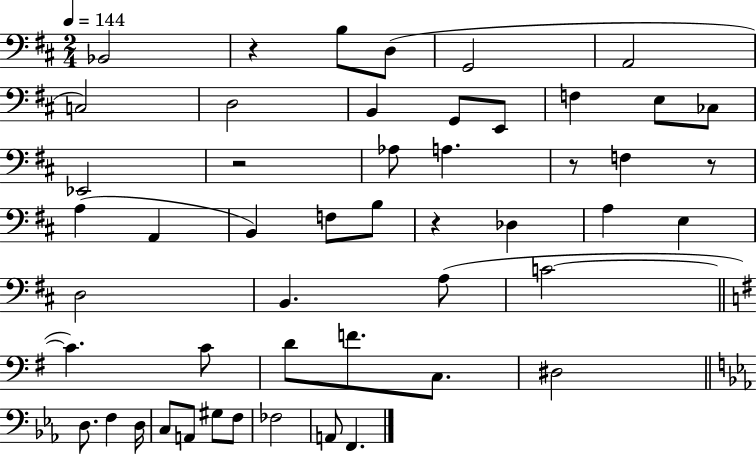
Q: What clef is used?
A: bass